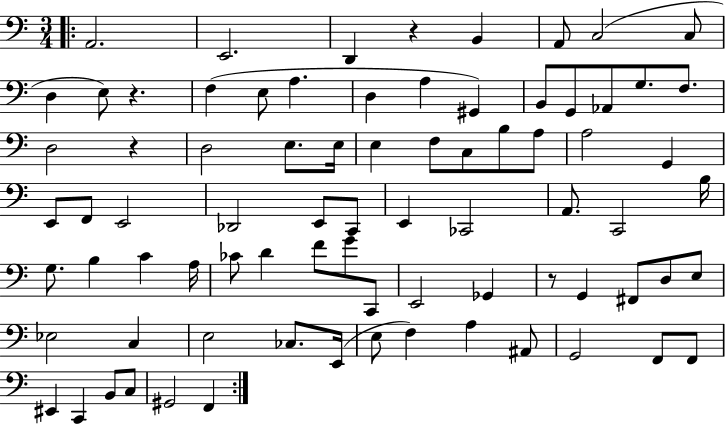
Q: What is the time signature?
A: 3/4